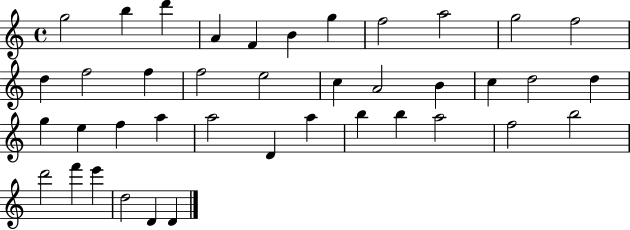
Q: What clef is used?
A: treble